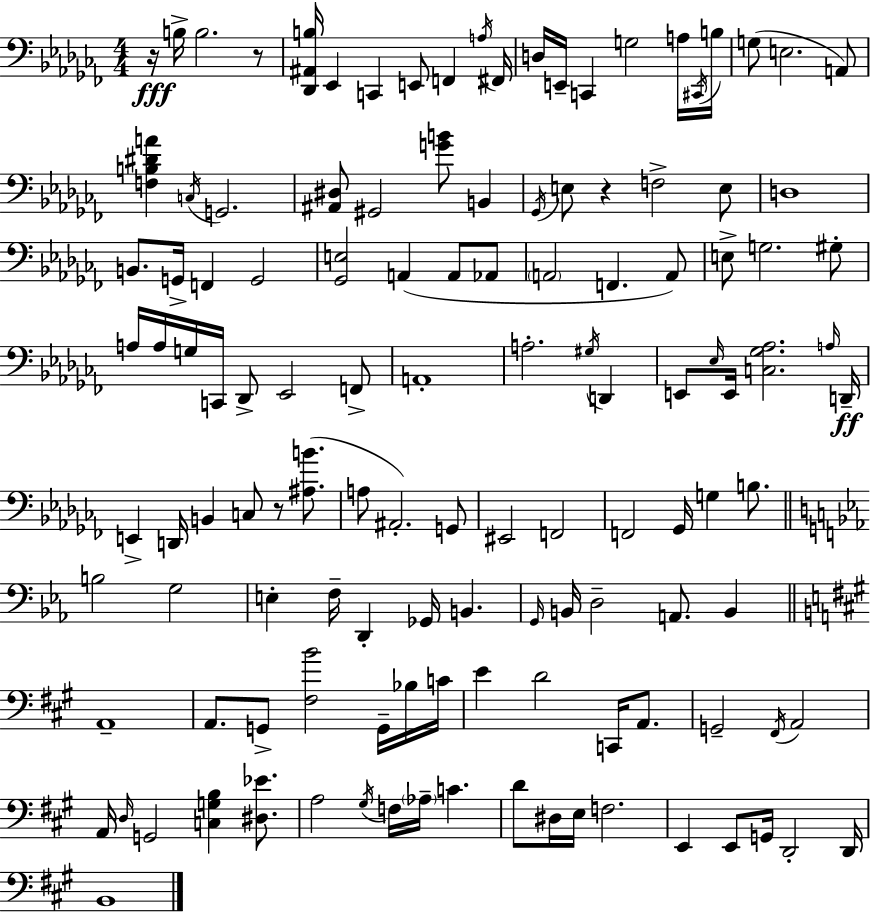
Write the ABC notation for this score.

X:1
T:
M:4/4
L:1/8
K:Abm clef=bass
!fff!z/2 !accent!=B,/2 =B,6 z | [D,,^A,,=B,]/2 E,,2 =C,,2 =E,, =F,,2 {/=A,/2} ^F,,/2 | =D,/2 !tenuto!=E,,/2 =C,,2 =G,4 =A,/2 {/^C,,/2} =B,/2 | (=G, =E,6 =A,,) |
[=F,=B,^D=A]2 {/=C,/2} =G,,6 | [^A,,^D,] ^G,,4 [=G=B] =B,,2 | {/G,,/2} =E, z2 !accent!=F,4 =E, | =D,8 |
=B,,3/2 !accent!=G,,/2 =F,,2 =G,,4 | [G,,=E,]4 (=A,,2 =A,, _A,, | =A,,4 =F,,3 =A,,) | !accent!=E, =G,6 .^G, |
=A,/2 =A,/2 =G,/2 =C,,/2 !accent!D,, E,,4 !accent!=F,, | .=A,,8 | .=A,6 {/^G,/2} =D,,2 | =E,, {_E,/2} =E,,/2 [=C,G,A,]6 {=A,/2} !ff!!tenuto!=D,,/2 |
!accent!=E,,2 =D,,/2 =B,,2 =C, z ([^A,=B]3/2 | =A, .^A,,6) =G,, | ^E,,4 =F,,4 | =F,,4 G,,/2 =G,2 =B,3/2 ||
K:Eb clef=bass
=B,4 G,4 | .=E,2 !tenuto!F,/2 .D,,2 _G,,/2 =B,,3 | {G,,/2} =B,,/2 !tenuto!D,4 =A,,3/2 =B,,2 ||
K:A clef=bass
!tenuto!A,,8 | A,,3/2 !accent!=G,, [F,B]4 !tenuto!=G,,/2 _B,/2 =C/2 | E2 D4 =C,,/2 A,,3/2 | !tenuto!=G,,4 {/F,,/2} A,,4 |
A,,/2 {D,/2} =G,,4 [=C,=G,B,]2 [^D,_E]3/2 | A,4 {/G,/2} =F,/2 !tenuto!_A,/2 =C3 | D ^D,/2 E,/2 =F,6 | E,,2 E,, =G,,/2 .D,,4 D,,/2 |
B,,8 |]